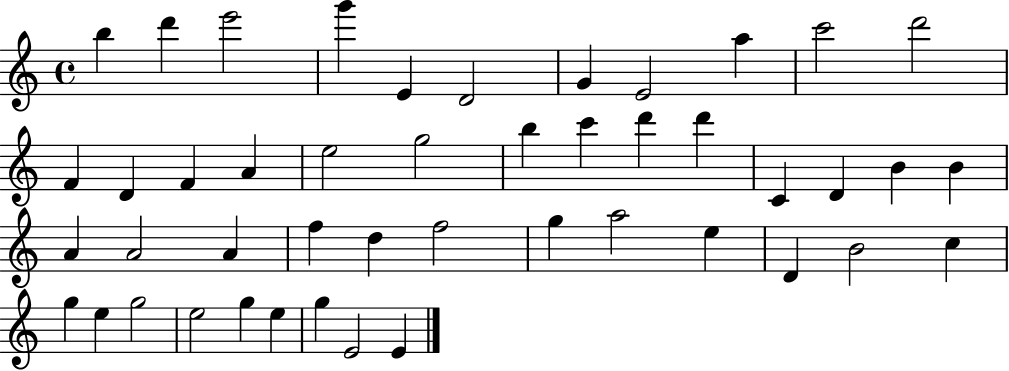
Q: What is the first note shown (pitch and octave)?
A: B5